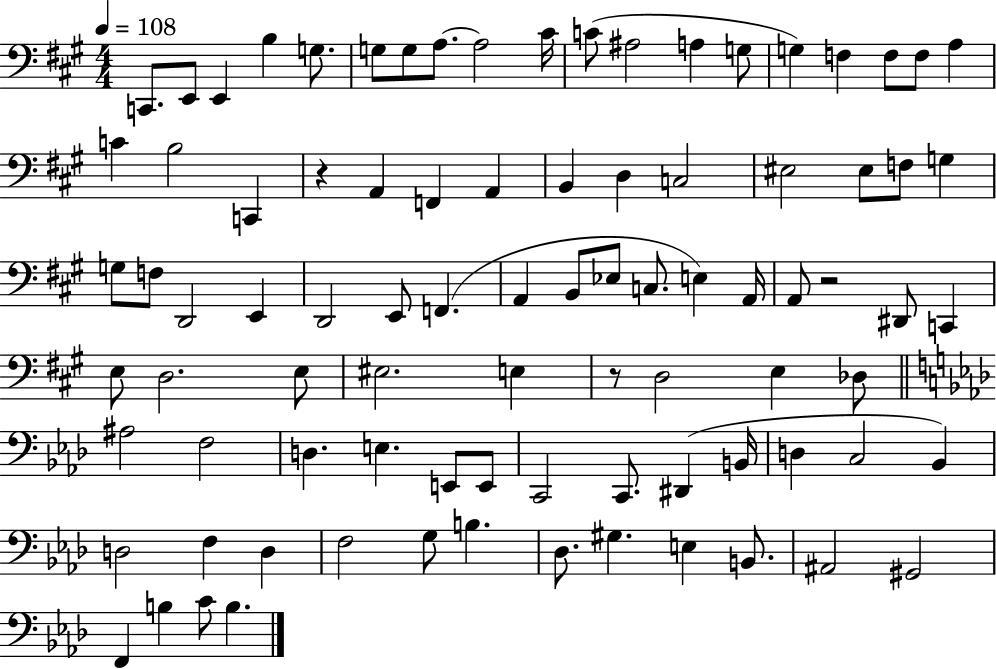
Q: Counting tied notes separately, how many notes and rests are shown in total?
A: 88